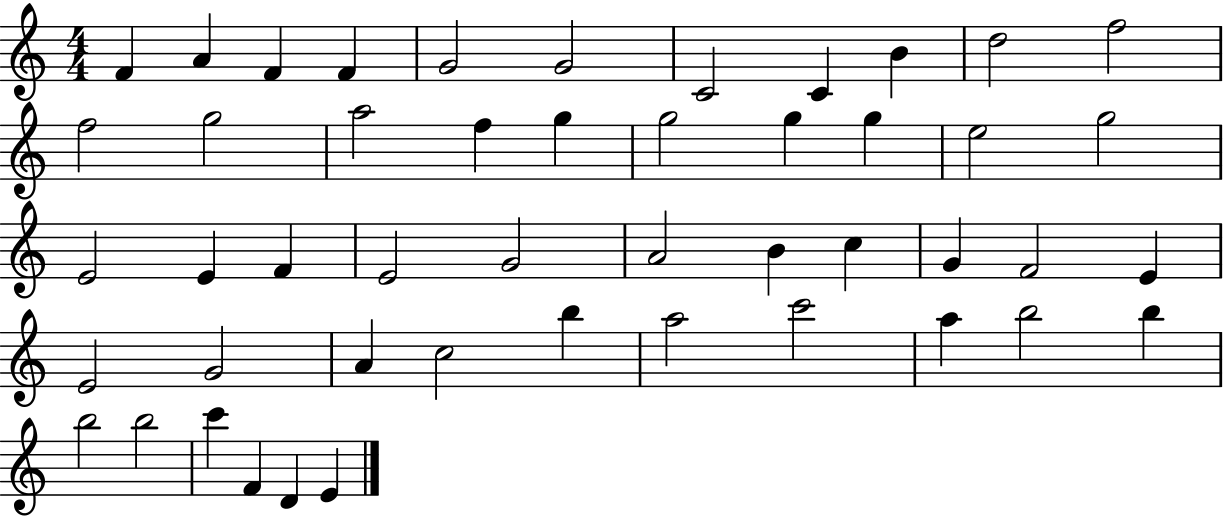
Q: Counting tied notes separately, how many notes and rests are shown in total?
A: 48